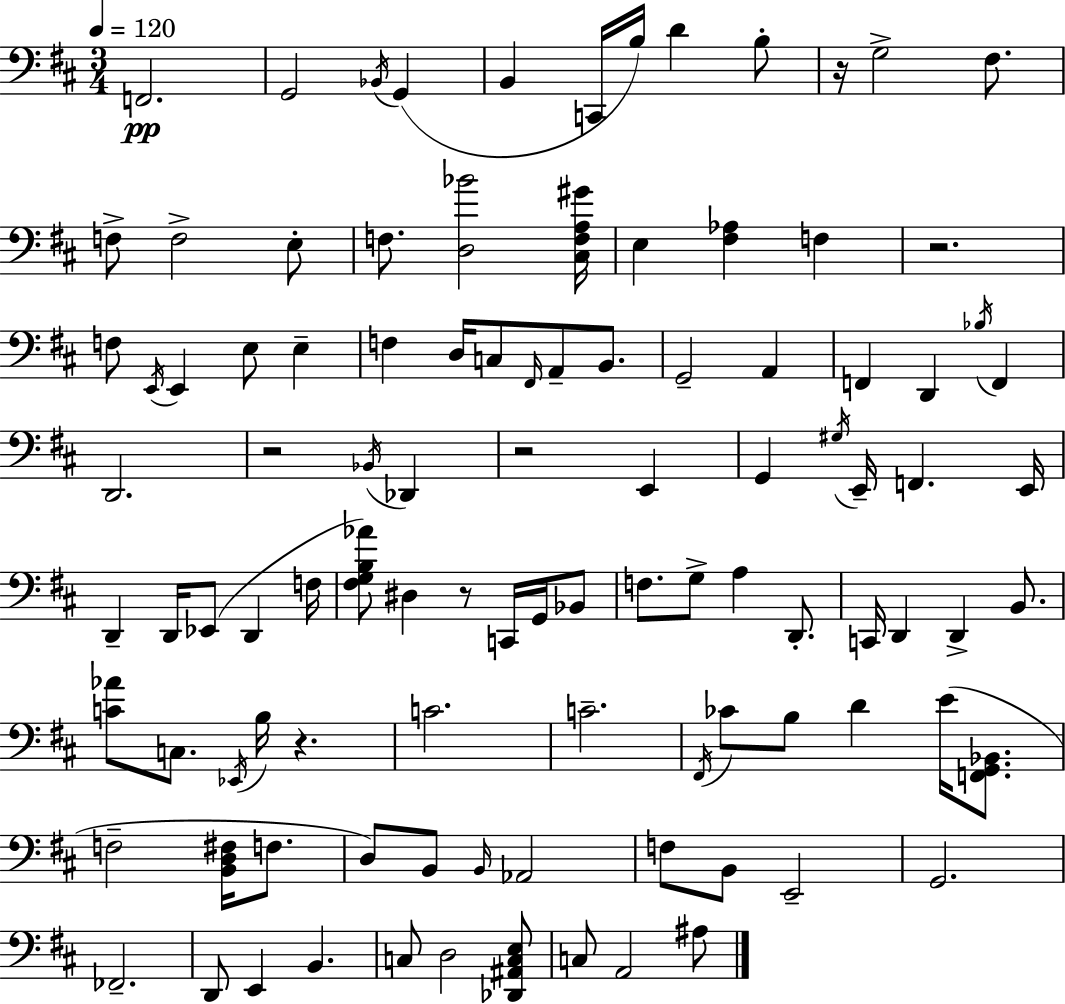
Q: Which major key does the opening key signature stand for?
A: D major